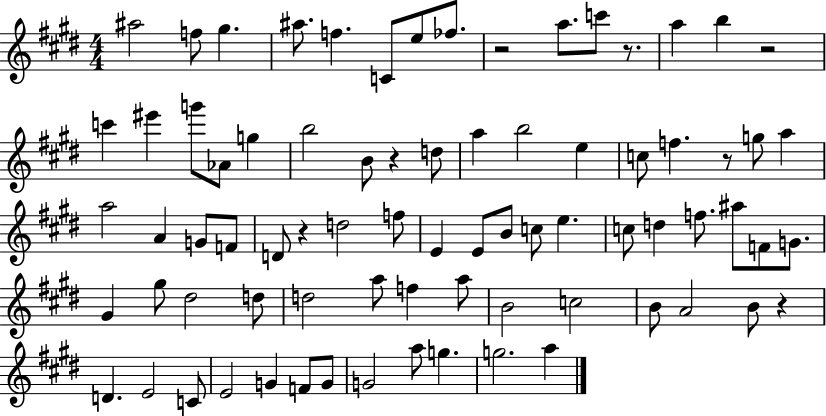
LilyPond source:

{
  \clef treble
  \numericTimeSignature
  \time 4/4
  \key e \major
  ais''2 f''8 gis''4. | ais''8. f''4. c'8 e''8 fes''8. | r2 a''8. c'''8 r8. | a''4 b''4 r2 | \break c'''4 eis'''4 g'''8 aes'8 g''4 | b''2 b'8 r4 d''8 | a''4 b''2 e''4 | c''8 f''4. r8 g''8 a''4 | \break a''2 a'4 g'8 f'8 | d'8 r4 d''2 f''8 | e'4 e'8 b'8 c''8 e''4. | c''8 d''4 f''8. ais''8 f'8 g'8. | \break gis'4 gis''8 dis''2 d''8 | d''2 a''8 f''4 a''8 | b'2 c''2 | b'8 a'2 b'8 r4 | \break d'4. e'2 c'8 | e'2 g'4 f'8 g'8 | g'2 a''8 g''4. | g''2. a''4 | \break \bar "|."
}